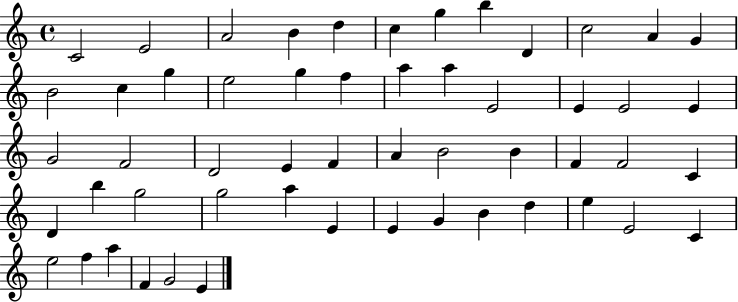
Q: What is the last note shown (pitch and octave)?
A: E4